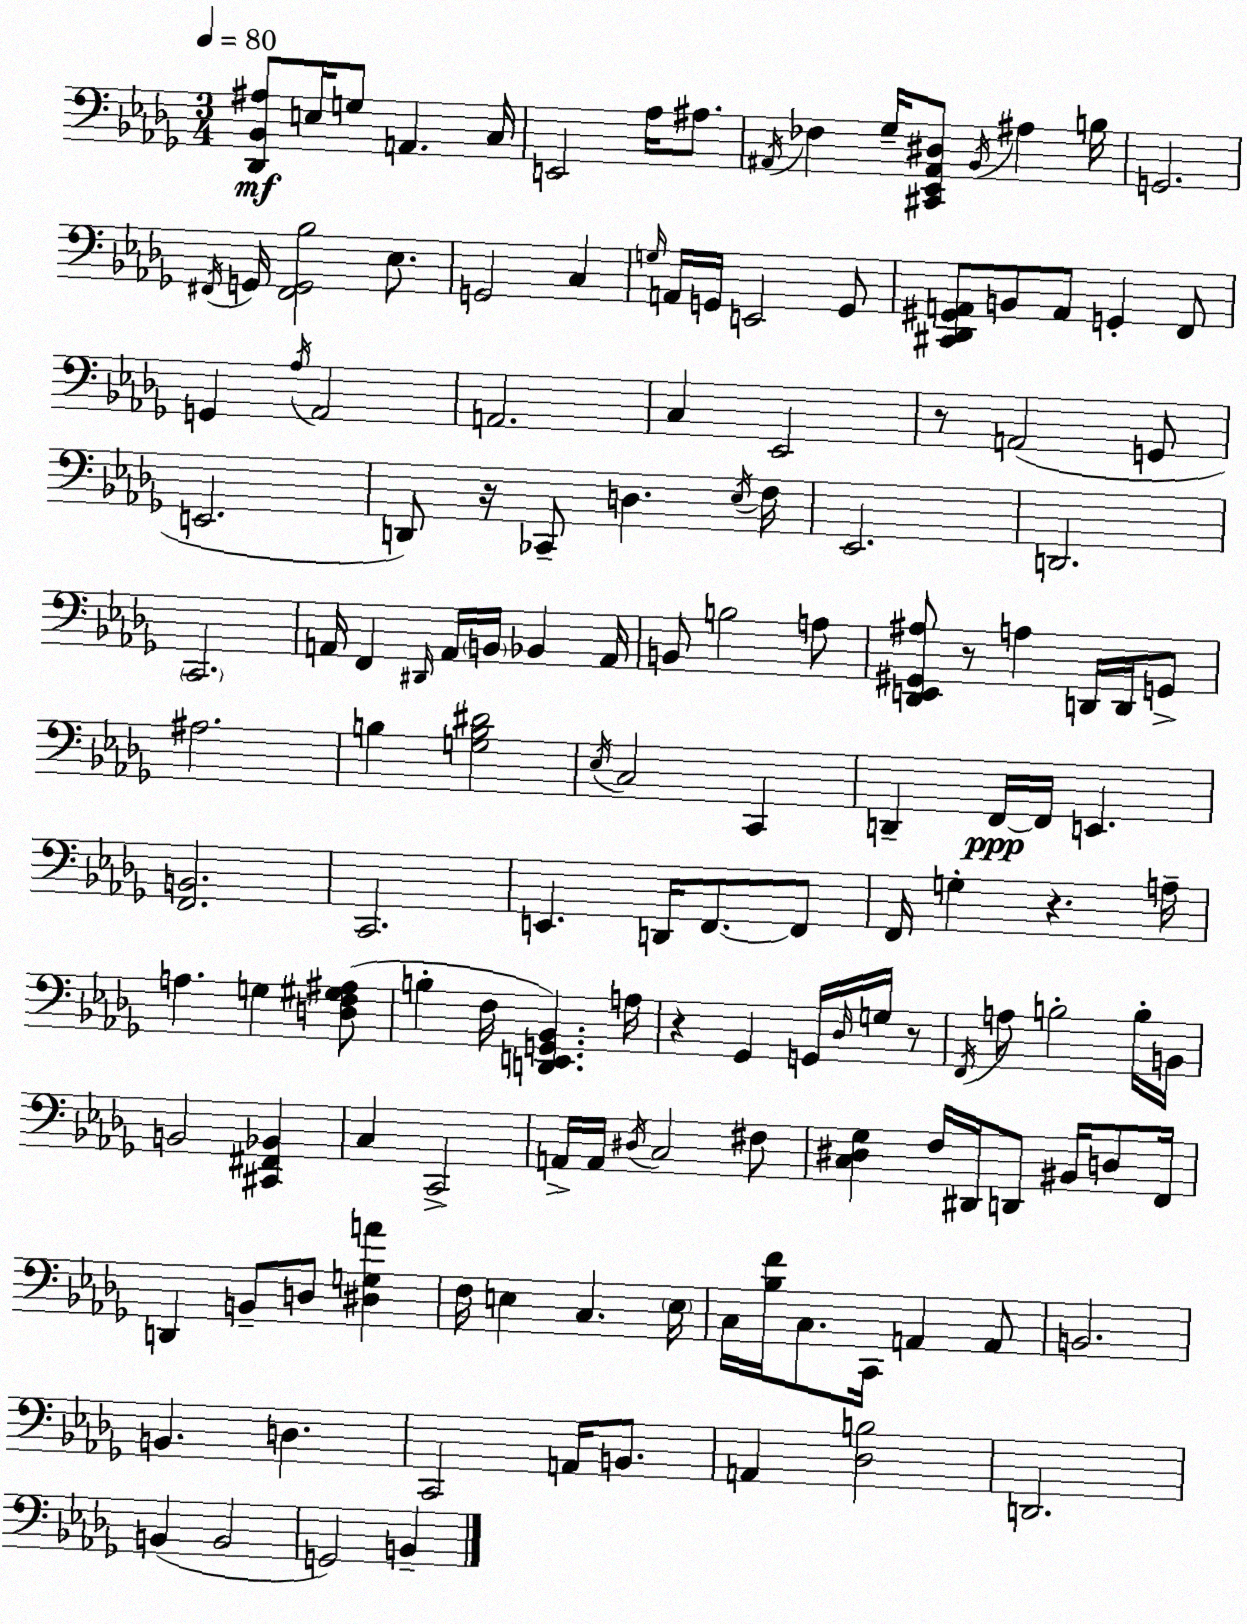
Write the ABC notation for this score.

X:1
T:
M:3/4
L:1/8
Q:1/4=80
K:Bbm clef=bass
!mf![D,,B,,^A,] =E,/2 =G, =A,,3 C,/2 | =E,,4 A,/2 ^A,3/2 | {/^A,,/2} _F,2 !tenuto!G,/2 [^C,,E,,^A,,^D,] {/B,,/2} ^A,2 =B,/2 | =G,,6 |
{/^F,,/2} =G,,/2 [^F,,=G,,B,]4 E,3/2 | =G,,4 C,2 | {=G,/2} =A,,/2 =G,,/2 =E,,4 =G,, | [^C,,D,,^G,,=A,,] =B,, =A,, .=G,,2 F,, |
=G,,2 {/A,/2} A,,4 | =A,,6 | C,2 E,,4 | z (=A,,4 =G,, |
=E,,6 | =D,,) z/2 !tenuto!_C,, =D,3 {/E,/2} F,/2 | E,,6 | =D,,6 |
C,,6 | =A,,/2 F,,2 {^D,,/2} =A,,/2 =B,,/2 _B,,2 =A,,/2 | =B,, =B,4 =A, | [D,,=E,,^G,,^A,] z =A,2 =D,,/2 =D,,/2 !accent!=G,, |
^A,6 | =B,2 [=G,=B,^D]4 | {/E,/2} C,4 C,,2 | !tenuto!=D,,2 !ppp!F,,/2- F,,/2 =E,,3 |
[F,,=B,,]6 | C,,6 | =E,,3 =D,,/2 F,,3/2- F,, | F,,/2 .=G,2 z3 !tenuto!=A,/2 |
=A,3 =G,2 ([=D,F,^G,^A,] | .=B,2 F,/2 [=D,,=E,,=G,,_B,,]3) =A,/2 | z2 G,,2 =G,,/2 {D,/2} =G,/2 z | {/F,,/2} =A, .=B,4 .=B,/2 =B,,/2 |
=B,,4 [^C,,^F,,_B,,]2 | C,2 !accent!C,,4 | !accent!=A,,/2 =A,,/2 {/^D,/2} C,4 ^F, | [C,^D,G,]2 F,/2 ^D,,/2 =D,, ^B,,/2 =D, F,,/2 |
=D,,2 !tenuto!=B,, =D, [^D,=G,=A]2 | F,/2 =E,2 C,3 =E,/2 | C,/2 [B,F]/2 C,3/2 C,,/2 =A,,2 =A,, | =B,,6 |
=B,,3 =D,3 | C,,4 =A,,/2 =B,,3/2 | =A,,2 [D,=B,]4 | =D,,6 |
(=B,,2 =B,,4 | =G,,4) !tenuto!=B,,2 |]